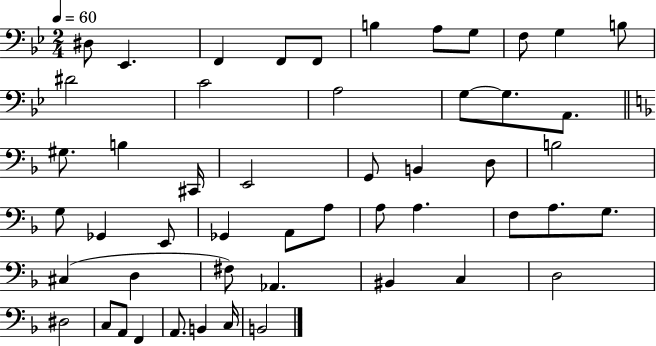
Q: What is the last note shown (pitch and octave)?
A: B2